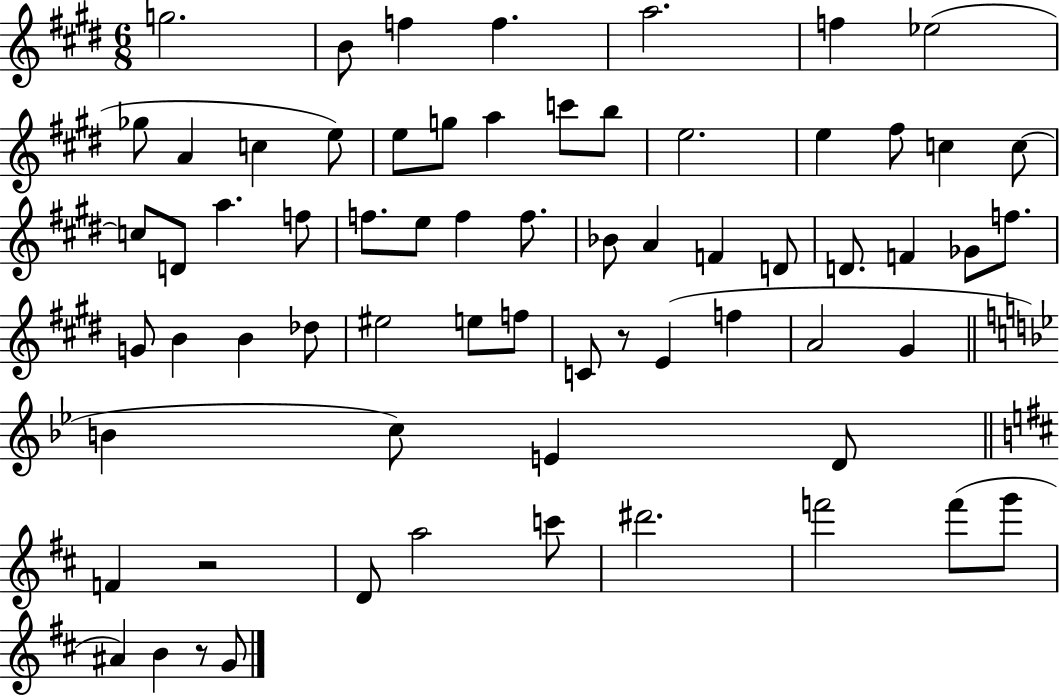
{
  \clef treble
  \numericTimeSignature
  \time 6/8
  \key e \major
  g''2. | b'8 f''4 f''4. | a''2. | f''4 ees''2( | \break ges''8 a'4 c''4 e''8) | e''8 g''8 a''4 c'''8 b''8 | e''2. | e''4 fis''8 c''4 c''8~ | \break c''8 d'8 a''4. f''8 | f''8. e''8 f''4 f''8. | bes'8 a'4 f'4 d'8 | d'8. f'4 ges'8 f''8. | \break g'8 b'4 b'4 des''8 | eis''2 e''8 f''8 | c'8 r8 e'4( f''4 | a'2 gis'4 | \break \bar "||" \break \key bes \major b'4 c''8) e'4 d'8 | \bar "||" \break \key d \major f'4 r2 | d'8 a''2 c'''8 | dis'''2. | f'''2 f'''8( g'''8 | \break ais'4) b'4 r8 g'8 | \bar "|."
}